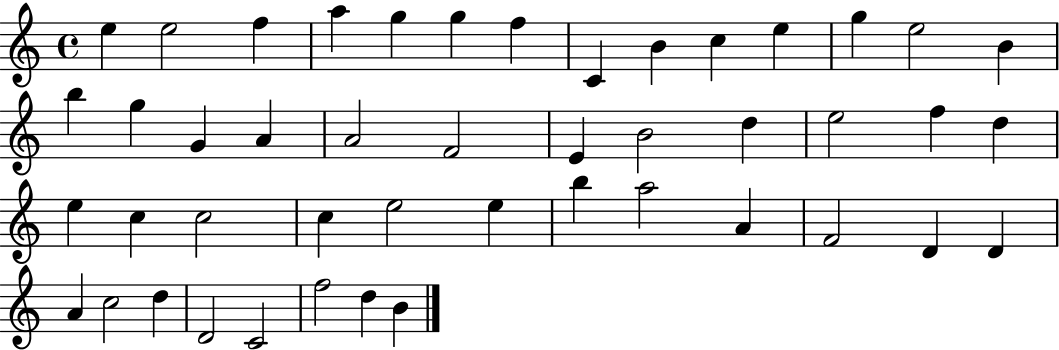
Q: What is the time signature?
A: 4/4